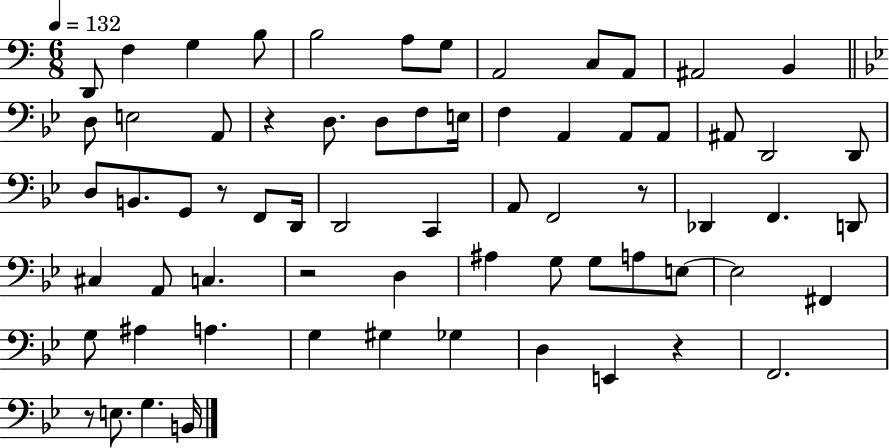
D2/e F3/q G3/q B3/e B3/h A3/e G3/e A2/h C3/e A2/e A#2/h B2/q D3/e E3/h A2/e R/q D3/e. D3/e F3/e E3/s F3/q A2/q A2/e A2/e A#2/e D2/h D2/e D3/e B2/e. G2/e R/e F2/e D2/s D2/h C2/q A2/e F2/h R/e Db2/q F2/q. D2/e C#3/q A2/e C3/q. R/h D3/q A#3/q G3/e G3/e A3/e E3/e E3/h F#2/q G3/e A#3/q A3/q. G3/q G#3/q Gb3/q D3/q E2/q R/q F2/h. R/e E3/e. G3/q. B2/s